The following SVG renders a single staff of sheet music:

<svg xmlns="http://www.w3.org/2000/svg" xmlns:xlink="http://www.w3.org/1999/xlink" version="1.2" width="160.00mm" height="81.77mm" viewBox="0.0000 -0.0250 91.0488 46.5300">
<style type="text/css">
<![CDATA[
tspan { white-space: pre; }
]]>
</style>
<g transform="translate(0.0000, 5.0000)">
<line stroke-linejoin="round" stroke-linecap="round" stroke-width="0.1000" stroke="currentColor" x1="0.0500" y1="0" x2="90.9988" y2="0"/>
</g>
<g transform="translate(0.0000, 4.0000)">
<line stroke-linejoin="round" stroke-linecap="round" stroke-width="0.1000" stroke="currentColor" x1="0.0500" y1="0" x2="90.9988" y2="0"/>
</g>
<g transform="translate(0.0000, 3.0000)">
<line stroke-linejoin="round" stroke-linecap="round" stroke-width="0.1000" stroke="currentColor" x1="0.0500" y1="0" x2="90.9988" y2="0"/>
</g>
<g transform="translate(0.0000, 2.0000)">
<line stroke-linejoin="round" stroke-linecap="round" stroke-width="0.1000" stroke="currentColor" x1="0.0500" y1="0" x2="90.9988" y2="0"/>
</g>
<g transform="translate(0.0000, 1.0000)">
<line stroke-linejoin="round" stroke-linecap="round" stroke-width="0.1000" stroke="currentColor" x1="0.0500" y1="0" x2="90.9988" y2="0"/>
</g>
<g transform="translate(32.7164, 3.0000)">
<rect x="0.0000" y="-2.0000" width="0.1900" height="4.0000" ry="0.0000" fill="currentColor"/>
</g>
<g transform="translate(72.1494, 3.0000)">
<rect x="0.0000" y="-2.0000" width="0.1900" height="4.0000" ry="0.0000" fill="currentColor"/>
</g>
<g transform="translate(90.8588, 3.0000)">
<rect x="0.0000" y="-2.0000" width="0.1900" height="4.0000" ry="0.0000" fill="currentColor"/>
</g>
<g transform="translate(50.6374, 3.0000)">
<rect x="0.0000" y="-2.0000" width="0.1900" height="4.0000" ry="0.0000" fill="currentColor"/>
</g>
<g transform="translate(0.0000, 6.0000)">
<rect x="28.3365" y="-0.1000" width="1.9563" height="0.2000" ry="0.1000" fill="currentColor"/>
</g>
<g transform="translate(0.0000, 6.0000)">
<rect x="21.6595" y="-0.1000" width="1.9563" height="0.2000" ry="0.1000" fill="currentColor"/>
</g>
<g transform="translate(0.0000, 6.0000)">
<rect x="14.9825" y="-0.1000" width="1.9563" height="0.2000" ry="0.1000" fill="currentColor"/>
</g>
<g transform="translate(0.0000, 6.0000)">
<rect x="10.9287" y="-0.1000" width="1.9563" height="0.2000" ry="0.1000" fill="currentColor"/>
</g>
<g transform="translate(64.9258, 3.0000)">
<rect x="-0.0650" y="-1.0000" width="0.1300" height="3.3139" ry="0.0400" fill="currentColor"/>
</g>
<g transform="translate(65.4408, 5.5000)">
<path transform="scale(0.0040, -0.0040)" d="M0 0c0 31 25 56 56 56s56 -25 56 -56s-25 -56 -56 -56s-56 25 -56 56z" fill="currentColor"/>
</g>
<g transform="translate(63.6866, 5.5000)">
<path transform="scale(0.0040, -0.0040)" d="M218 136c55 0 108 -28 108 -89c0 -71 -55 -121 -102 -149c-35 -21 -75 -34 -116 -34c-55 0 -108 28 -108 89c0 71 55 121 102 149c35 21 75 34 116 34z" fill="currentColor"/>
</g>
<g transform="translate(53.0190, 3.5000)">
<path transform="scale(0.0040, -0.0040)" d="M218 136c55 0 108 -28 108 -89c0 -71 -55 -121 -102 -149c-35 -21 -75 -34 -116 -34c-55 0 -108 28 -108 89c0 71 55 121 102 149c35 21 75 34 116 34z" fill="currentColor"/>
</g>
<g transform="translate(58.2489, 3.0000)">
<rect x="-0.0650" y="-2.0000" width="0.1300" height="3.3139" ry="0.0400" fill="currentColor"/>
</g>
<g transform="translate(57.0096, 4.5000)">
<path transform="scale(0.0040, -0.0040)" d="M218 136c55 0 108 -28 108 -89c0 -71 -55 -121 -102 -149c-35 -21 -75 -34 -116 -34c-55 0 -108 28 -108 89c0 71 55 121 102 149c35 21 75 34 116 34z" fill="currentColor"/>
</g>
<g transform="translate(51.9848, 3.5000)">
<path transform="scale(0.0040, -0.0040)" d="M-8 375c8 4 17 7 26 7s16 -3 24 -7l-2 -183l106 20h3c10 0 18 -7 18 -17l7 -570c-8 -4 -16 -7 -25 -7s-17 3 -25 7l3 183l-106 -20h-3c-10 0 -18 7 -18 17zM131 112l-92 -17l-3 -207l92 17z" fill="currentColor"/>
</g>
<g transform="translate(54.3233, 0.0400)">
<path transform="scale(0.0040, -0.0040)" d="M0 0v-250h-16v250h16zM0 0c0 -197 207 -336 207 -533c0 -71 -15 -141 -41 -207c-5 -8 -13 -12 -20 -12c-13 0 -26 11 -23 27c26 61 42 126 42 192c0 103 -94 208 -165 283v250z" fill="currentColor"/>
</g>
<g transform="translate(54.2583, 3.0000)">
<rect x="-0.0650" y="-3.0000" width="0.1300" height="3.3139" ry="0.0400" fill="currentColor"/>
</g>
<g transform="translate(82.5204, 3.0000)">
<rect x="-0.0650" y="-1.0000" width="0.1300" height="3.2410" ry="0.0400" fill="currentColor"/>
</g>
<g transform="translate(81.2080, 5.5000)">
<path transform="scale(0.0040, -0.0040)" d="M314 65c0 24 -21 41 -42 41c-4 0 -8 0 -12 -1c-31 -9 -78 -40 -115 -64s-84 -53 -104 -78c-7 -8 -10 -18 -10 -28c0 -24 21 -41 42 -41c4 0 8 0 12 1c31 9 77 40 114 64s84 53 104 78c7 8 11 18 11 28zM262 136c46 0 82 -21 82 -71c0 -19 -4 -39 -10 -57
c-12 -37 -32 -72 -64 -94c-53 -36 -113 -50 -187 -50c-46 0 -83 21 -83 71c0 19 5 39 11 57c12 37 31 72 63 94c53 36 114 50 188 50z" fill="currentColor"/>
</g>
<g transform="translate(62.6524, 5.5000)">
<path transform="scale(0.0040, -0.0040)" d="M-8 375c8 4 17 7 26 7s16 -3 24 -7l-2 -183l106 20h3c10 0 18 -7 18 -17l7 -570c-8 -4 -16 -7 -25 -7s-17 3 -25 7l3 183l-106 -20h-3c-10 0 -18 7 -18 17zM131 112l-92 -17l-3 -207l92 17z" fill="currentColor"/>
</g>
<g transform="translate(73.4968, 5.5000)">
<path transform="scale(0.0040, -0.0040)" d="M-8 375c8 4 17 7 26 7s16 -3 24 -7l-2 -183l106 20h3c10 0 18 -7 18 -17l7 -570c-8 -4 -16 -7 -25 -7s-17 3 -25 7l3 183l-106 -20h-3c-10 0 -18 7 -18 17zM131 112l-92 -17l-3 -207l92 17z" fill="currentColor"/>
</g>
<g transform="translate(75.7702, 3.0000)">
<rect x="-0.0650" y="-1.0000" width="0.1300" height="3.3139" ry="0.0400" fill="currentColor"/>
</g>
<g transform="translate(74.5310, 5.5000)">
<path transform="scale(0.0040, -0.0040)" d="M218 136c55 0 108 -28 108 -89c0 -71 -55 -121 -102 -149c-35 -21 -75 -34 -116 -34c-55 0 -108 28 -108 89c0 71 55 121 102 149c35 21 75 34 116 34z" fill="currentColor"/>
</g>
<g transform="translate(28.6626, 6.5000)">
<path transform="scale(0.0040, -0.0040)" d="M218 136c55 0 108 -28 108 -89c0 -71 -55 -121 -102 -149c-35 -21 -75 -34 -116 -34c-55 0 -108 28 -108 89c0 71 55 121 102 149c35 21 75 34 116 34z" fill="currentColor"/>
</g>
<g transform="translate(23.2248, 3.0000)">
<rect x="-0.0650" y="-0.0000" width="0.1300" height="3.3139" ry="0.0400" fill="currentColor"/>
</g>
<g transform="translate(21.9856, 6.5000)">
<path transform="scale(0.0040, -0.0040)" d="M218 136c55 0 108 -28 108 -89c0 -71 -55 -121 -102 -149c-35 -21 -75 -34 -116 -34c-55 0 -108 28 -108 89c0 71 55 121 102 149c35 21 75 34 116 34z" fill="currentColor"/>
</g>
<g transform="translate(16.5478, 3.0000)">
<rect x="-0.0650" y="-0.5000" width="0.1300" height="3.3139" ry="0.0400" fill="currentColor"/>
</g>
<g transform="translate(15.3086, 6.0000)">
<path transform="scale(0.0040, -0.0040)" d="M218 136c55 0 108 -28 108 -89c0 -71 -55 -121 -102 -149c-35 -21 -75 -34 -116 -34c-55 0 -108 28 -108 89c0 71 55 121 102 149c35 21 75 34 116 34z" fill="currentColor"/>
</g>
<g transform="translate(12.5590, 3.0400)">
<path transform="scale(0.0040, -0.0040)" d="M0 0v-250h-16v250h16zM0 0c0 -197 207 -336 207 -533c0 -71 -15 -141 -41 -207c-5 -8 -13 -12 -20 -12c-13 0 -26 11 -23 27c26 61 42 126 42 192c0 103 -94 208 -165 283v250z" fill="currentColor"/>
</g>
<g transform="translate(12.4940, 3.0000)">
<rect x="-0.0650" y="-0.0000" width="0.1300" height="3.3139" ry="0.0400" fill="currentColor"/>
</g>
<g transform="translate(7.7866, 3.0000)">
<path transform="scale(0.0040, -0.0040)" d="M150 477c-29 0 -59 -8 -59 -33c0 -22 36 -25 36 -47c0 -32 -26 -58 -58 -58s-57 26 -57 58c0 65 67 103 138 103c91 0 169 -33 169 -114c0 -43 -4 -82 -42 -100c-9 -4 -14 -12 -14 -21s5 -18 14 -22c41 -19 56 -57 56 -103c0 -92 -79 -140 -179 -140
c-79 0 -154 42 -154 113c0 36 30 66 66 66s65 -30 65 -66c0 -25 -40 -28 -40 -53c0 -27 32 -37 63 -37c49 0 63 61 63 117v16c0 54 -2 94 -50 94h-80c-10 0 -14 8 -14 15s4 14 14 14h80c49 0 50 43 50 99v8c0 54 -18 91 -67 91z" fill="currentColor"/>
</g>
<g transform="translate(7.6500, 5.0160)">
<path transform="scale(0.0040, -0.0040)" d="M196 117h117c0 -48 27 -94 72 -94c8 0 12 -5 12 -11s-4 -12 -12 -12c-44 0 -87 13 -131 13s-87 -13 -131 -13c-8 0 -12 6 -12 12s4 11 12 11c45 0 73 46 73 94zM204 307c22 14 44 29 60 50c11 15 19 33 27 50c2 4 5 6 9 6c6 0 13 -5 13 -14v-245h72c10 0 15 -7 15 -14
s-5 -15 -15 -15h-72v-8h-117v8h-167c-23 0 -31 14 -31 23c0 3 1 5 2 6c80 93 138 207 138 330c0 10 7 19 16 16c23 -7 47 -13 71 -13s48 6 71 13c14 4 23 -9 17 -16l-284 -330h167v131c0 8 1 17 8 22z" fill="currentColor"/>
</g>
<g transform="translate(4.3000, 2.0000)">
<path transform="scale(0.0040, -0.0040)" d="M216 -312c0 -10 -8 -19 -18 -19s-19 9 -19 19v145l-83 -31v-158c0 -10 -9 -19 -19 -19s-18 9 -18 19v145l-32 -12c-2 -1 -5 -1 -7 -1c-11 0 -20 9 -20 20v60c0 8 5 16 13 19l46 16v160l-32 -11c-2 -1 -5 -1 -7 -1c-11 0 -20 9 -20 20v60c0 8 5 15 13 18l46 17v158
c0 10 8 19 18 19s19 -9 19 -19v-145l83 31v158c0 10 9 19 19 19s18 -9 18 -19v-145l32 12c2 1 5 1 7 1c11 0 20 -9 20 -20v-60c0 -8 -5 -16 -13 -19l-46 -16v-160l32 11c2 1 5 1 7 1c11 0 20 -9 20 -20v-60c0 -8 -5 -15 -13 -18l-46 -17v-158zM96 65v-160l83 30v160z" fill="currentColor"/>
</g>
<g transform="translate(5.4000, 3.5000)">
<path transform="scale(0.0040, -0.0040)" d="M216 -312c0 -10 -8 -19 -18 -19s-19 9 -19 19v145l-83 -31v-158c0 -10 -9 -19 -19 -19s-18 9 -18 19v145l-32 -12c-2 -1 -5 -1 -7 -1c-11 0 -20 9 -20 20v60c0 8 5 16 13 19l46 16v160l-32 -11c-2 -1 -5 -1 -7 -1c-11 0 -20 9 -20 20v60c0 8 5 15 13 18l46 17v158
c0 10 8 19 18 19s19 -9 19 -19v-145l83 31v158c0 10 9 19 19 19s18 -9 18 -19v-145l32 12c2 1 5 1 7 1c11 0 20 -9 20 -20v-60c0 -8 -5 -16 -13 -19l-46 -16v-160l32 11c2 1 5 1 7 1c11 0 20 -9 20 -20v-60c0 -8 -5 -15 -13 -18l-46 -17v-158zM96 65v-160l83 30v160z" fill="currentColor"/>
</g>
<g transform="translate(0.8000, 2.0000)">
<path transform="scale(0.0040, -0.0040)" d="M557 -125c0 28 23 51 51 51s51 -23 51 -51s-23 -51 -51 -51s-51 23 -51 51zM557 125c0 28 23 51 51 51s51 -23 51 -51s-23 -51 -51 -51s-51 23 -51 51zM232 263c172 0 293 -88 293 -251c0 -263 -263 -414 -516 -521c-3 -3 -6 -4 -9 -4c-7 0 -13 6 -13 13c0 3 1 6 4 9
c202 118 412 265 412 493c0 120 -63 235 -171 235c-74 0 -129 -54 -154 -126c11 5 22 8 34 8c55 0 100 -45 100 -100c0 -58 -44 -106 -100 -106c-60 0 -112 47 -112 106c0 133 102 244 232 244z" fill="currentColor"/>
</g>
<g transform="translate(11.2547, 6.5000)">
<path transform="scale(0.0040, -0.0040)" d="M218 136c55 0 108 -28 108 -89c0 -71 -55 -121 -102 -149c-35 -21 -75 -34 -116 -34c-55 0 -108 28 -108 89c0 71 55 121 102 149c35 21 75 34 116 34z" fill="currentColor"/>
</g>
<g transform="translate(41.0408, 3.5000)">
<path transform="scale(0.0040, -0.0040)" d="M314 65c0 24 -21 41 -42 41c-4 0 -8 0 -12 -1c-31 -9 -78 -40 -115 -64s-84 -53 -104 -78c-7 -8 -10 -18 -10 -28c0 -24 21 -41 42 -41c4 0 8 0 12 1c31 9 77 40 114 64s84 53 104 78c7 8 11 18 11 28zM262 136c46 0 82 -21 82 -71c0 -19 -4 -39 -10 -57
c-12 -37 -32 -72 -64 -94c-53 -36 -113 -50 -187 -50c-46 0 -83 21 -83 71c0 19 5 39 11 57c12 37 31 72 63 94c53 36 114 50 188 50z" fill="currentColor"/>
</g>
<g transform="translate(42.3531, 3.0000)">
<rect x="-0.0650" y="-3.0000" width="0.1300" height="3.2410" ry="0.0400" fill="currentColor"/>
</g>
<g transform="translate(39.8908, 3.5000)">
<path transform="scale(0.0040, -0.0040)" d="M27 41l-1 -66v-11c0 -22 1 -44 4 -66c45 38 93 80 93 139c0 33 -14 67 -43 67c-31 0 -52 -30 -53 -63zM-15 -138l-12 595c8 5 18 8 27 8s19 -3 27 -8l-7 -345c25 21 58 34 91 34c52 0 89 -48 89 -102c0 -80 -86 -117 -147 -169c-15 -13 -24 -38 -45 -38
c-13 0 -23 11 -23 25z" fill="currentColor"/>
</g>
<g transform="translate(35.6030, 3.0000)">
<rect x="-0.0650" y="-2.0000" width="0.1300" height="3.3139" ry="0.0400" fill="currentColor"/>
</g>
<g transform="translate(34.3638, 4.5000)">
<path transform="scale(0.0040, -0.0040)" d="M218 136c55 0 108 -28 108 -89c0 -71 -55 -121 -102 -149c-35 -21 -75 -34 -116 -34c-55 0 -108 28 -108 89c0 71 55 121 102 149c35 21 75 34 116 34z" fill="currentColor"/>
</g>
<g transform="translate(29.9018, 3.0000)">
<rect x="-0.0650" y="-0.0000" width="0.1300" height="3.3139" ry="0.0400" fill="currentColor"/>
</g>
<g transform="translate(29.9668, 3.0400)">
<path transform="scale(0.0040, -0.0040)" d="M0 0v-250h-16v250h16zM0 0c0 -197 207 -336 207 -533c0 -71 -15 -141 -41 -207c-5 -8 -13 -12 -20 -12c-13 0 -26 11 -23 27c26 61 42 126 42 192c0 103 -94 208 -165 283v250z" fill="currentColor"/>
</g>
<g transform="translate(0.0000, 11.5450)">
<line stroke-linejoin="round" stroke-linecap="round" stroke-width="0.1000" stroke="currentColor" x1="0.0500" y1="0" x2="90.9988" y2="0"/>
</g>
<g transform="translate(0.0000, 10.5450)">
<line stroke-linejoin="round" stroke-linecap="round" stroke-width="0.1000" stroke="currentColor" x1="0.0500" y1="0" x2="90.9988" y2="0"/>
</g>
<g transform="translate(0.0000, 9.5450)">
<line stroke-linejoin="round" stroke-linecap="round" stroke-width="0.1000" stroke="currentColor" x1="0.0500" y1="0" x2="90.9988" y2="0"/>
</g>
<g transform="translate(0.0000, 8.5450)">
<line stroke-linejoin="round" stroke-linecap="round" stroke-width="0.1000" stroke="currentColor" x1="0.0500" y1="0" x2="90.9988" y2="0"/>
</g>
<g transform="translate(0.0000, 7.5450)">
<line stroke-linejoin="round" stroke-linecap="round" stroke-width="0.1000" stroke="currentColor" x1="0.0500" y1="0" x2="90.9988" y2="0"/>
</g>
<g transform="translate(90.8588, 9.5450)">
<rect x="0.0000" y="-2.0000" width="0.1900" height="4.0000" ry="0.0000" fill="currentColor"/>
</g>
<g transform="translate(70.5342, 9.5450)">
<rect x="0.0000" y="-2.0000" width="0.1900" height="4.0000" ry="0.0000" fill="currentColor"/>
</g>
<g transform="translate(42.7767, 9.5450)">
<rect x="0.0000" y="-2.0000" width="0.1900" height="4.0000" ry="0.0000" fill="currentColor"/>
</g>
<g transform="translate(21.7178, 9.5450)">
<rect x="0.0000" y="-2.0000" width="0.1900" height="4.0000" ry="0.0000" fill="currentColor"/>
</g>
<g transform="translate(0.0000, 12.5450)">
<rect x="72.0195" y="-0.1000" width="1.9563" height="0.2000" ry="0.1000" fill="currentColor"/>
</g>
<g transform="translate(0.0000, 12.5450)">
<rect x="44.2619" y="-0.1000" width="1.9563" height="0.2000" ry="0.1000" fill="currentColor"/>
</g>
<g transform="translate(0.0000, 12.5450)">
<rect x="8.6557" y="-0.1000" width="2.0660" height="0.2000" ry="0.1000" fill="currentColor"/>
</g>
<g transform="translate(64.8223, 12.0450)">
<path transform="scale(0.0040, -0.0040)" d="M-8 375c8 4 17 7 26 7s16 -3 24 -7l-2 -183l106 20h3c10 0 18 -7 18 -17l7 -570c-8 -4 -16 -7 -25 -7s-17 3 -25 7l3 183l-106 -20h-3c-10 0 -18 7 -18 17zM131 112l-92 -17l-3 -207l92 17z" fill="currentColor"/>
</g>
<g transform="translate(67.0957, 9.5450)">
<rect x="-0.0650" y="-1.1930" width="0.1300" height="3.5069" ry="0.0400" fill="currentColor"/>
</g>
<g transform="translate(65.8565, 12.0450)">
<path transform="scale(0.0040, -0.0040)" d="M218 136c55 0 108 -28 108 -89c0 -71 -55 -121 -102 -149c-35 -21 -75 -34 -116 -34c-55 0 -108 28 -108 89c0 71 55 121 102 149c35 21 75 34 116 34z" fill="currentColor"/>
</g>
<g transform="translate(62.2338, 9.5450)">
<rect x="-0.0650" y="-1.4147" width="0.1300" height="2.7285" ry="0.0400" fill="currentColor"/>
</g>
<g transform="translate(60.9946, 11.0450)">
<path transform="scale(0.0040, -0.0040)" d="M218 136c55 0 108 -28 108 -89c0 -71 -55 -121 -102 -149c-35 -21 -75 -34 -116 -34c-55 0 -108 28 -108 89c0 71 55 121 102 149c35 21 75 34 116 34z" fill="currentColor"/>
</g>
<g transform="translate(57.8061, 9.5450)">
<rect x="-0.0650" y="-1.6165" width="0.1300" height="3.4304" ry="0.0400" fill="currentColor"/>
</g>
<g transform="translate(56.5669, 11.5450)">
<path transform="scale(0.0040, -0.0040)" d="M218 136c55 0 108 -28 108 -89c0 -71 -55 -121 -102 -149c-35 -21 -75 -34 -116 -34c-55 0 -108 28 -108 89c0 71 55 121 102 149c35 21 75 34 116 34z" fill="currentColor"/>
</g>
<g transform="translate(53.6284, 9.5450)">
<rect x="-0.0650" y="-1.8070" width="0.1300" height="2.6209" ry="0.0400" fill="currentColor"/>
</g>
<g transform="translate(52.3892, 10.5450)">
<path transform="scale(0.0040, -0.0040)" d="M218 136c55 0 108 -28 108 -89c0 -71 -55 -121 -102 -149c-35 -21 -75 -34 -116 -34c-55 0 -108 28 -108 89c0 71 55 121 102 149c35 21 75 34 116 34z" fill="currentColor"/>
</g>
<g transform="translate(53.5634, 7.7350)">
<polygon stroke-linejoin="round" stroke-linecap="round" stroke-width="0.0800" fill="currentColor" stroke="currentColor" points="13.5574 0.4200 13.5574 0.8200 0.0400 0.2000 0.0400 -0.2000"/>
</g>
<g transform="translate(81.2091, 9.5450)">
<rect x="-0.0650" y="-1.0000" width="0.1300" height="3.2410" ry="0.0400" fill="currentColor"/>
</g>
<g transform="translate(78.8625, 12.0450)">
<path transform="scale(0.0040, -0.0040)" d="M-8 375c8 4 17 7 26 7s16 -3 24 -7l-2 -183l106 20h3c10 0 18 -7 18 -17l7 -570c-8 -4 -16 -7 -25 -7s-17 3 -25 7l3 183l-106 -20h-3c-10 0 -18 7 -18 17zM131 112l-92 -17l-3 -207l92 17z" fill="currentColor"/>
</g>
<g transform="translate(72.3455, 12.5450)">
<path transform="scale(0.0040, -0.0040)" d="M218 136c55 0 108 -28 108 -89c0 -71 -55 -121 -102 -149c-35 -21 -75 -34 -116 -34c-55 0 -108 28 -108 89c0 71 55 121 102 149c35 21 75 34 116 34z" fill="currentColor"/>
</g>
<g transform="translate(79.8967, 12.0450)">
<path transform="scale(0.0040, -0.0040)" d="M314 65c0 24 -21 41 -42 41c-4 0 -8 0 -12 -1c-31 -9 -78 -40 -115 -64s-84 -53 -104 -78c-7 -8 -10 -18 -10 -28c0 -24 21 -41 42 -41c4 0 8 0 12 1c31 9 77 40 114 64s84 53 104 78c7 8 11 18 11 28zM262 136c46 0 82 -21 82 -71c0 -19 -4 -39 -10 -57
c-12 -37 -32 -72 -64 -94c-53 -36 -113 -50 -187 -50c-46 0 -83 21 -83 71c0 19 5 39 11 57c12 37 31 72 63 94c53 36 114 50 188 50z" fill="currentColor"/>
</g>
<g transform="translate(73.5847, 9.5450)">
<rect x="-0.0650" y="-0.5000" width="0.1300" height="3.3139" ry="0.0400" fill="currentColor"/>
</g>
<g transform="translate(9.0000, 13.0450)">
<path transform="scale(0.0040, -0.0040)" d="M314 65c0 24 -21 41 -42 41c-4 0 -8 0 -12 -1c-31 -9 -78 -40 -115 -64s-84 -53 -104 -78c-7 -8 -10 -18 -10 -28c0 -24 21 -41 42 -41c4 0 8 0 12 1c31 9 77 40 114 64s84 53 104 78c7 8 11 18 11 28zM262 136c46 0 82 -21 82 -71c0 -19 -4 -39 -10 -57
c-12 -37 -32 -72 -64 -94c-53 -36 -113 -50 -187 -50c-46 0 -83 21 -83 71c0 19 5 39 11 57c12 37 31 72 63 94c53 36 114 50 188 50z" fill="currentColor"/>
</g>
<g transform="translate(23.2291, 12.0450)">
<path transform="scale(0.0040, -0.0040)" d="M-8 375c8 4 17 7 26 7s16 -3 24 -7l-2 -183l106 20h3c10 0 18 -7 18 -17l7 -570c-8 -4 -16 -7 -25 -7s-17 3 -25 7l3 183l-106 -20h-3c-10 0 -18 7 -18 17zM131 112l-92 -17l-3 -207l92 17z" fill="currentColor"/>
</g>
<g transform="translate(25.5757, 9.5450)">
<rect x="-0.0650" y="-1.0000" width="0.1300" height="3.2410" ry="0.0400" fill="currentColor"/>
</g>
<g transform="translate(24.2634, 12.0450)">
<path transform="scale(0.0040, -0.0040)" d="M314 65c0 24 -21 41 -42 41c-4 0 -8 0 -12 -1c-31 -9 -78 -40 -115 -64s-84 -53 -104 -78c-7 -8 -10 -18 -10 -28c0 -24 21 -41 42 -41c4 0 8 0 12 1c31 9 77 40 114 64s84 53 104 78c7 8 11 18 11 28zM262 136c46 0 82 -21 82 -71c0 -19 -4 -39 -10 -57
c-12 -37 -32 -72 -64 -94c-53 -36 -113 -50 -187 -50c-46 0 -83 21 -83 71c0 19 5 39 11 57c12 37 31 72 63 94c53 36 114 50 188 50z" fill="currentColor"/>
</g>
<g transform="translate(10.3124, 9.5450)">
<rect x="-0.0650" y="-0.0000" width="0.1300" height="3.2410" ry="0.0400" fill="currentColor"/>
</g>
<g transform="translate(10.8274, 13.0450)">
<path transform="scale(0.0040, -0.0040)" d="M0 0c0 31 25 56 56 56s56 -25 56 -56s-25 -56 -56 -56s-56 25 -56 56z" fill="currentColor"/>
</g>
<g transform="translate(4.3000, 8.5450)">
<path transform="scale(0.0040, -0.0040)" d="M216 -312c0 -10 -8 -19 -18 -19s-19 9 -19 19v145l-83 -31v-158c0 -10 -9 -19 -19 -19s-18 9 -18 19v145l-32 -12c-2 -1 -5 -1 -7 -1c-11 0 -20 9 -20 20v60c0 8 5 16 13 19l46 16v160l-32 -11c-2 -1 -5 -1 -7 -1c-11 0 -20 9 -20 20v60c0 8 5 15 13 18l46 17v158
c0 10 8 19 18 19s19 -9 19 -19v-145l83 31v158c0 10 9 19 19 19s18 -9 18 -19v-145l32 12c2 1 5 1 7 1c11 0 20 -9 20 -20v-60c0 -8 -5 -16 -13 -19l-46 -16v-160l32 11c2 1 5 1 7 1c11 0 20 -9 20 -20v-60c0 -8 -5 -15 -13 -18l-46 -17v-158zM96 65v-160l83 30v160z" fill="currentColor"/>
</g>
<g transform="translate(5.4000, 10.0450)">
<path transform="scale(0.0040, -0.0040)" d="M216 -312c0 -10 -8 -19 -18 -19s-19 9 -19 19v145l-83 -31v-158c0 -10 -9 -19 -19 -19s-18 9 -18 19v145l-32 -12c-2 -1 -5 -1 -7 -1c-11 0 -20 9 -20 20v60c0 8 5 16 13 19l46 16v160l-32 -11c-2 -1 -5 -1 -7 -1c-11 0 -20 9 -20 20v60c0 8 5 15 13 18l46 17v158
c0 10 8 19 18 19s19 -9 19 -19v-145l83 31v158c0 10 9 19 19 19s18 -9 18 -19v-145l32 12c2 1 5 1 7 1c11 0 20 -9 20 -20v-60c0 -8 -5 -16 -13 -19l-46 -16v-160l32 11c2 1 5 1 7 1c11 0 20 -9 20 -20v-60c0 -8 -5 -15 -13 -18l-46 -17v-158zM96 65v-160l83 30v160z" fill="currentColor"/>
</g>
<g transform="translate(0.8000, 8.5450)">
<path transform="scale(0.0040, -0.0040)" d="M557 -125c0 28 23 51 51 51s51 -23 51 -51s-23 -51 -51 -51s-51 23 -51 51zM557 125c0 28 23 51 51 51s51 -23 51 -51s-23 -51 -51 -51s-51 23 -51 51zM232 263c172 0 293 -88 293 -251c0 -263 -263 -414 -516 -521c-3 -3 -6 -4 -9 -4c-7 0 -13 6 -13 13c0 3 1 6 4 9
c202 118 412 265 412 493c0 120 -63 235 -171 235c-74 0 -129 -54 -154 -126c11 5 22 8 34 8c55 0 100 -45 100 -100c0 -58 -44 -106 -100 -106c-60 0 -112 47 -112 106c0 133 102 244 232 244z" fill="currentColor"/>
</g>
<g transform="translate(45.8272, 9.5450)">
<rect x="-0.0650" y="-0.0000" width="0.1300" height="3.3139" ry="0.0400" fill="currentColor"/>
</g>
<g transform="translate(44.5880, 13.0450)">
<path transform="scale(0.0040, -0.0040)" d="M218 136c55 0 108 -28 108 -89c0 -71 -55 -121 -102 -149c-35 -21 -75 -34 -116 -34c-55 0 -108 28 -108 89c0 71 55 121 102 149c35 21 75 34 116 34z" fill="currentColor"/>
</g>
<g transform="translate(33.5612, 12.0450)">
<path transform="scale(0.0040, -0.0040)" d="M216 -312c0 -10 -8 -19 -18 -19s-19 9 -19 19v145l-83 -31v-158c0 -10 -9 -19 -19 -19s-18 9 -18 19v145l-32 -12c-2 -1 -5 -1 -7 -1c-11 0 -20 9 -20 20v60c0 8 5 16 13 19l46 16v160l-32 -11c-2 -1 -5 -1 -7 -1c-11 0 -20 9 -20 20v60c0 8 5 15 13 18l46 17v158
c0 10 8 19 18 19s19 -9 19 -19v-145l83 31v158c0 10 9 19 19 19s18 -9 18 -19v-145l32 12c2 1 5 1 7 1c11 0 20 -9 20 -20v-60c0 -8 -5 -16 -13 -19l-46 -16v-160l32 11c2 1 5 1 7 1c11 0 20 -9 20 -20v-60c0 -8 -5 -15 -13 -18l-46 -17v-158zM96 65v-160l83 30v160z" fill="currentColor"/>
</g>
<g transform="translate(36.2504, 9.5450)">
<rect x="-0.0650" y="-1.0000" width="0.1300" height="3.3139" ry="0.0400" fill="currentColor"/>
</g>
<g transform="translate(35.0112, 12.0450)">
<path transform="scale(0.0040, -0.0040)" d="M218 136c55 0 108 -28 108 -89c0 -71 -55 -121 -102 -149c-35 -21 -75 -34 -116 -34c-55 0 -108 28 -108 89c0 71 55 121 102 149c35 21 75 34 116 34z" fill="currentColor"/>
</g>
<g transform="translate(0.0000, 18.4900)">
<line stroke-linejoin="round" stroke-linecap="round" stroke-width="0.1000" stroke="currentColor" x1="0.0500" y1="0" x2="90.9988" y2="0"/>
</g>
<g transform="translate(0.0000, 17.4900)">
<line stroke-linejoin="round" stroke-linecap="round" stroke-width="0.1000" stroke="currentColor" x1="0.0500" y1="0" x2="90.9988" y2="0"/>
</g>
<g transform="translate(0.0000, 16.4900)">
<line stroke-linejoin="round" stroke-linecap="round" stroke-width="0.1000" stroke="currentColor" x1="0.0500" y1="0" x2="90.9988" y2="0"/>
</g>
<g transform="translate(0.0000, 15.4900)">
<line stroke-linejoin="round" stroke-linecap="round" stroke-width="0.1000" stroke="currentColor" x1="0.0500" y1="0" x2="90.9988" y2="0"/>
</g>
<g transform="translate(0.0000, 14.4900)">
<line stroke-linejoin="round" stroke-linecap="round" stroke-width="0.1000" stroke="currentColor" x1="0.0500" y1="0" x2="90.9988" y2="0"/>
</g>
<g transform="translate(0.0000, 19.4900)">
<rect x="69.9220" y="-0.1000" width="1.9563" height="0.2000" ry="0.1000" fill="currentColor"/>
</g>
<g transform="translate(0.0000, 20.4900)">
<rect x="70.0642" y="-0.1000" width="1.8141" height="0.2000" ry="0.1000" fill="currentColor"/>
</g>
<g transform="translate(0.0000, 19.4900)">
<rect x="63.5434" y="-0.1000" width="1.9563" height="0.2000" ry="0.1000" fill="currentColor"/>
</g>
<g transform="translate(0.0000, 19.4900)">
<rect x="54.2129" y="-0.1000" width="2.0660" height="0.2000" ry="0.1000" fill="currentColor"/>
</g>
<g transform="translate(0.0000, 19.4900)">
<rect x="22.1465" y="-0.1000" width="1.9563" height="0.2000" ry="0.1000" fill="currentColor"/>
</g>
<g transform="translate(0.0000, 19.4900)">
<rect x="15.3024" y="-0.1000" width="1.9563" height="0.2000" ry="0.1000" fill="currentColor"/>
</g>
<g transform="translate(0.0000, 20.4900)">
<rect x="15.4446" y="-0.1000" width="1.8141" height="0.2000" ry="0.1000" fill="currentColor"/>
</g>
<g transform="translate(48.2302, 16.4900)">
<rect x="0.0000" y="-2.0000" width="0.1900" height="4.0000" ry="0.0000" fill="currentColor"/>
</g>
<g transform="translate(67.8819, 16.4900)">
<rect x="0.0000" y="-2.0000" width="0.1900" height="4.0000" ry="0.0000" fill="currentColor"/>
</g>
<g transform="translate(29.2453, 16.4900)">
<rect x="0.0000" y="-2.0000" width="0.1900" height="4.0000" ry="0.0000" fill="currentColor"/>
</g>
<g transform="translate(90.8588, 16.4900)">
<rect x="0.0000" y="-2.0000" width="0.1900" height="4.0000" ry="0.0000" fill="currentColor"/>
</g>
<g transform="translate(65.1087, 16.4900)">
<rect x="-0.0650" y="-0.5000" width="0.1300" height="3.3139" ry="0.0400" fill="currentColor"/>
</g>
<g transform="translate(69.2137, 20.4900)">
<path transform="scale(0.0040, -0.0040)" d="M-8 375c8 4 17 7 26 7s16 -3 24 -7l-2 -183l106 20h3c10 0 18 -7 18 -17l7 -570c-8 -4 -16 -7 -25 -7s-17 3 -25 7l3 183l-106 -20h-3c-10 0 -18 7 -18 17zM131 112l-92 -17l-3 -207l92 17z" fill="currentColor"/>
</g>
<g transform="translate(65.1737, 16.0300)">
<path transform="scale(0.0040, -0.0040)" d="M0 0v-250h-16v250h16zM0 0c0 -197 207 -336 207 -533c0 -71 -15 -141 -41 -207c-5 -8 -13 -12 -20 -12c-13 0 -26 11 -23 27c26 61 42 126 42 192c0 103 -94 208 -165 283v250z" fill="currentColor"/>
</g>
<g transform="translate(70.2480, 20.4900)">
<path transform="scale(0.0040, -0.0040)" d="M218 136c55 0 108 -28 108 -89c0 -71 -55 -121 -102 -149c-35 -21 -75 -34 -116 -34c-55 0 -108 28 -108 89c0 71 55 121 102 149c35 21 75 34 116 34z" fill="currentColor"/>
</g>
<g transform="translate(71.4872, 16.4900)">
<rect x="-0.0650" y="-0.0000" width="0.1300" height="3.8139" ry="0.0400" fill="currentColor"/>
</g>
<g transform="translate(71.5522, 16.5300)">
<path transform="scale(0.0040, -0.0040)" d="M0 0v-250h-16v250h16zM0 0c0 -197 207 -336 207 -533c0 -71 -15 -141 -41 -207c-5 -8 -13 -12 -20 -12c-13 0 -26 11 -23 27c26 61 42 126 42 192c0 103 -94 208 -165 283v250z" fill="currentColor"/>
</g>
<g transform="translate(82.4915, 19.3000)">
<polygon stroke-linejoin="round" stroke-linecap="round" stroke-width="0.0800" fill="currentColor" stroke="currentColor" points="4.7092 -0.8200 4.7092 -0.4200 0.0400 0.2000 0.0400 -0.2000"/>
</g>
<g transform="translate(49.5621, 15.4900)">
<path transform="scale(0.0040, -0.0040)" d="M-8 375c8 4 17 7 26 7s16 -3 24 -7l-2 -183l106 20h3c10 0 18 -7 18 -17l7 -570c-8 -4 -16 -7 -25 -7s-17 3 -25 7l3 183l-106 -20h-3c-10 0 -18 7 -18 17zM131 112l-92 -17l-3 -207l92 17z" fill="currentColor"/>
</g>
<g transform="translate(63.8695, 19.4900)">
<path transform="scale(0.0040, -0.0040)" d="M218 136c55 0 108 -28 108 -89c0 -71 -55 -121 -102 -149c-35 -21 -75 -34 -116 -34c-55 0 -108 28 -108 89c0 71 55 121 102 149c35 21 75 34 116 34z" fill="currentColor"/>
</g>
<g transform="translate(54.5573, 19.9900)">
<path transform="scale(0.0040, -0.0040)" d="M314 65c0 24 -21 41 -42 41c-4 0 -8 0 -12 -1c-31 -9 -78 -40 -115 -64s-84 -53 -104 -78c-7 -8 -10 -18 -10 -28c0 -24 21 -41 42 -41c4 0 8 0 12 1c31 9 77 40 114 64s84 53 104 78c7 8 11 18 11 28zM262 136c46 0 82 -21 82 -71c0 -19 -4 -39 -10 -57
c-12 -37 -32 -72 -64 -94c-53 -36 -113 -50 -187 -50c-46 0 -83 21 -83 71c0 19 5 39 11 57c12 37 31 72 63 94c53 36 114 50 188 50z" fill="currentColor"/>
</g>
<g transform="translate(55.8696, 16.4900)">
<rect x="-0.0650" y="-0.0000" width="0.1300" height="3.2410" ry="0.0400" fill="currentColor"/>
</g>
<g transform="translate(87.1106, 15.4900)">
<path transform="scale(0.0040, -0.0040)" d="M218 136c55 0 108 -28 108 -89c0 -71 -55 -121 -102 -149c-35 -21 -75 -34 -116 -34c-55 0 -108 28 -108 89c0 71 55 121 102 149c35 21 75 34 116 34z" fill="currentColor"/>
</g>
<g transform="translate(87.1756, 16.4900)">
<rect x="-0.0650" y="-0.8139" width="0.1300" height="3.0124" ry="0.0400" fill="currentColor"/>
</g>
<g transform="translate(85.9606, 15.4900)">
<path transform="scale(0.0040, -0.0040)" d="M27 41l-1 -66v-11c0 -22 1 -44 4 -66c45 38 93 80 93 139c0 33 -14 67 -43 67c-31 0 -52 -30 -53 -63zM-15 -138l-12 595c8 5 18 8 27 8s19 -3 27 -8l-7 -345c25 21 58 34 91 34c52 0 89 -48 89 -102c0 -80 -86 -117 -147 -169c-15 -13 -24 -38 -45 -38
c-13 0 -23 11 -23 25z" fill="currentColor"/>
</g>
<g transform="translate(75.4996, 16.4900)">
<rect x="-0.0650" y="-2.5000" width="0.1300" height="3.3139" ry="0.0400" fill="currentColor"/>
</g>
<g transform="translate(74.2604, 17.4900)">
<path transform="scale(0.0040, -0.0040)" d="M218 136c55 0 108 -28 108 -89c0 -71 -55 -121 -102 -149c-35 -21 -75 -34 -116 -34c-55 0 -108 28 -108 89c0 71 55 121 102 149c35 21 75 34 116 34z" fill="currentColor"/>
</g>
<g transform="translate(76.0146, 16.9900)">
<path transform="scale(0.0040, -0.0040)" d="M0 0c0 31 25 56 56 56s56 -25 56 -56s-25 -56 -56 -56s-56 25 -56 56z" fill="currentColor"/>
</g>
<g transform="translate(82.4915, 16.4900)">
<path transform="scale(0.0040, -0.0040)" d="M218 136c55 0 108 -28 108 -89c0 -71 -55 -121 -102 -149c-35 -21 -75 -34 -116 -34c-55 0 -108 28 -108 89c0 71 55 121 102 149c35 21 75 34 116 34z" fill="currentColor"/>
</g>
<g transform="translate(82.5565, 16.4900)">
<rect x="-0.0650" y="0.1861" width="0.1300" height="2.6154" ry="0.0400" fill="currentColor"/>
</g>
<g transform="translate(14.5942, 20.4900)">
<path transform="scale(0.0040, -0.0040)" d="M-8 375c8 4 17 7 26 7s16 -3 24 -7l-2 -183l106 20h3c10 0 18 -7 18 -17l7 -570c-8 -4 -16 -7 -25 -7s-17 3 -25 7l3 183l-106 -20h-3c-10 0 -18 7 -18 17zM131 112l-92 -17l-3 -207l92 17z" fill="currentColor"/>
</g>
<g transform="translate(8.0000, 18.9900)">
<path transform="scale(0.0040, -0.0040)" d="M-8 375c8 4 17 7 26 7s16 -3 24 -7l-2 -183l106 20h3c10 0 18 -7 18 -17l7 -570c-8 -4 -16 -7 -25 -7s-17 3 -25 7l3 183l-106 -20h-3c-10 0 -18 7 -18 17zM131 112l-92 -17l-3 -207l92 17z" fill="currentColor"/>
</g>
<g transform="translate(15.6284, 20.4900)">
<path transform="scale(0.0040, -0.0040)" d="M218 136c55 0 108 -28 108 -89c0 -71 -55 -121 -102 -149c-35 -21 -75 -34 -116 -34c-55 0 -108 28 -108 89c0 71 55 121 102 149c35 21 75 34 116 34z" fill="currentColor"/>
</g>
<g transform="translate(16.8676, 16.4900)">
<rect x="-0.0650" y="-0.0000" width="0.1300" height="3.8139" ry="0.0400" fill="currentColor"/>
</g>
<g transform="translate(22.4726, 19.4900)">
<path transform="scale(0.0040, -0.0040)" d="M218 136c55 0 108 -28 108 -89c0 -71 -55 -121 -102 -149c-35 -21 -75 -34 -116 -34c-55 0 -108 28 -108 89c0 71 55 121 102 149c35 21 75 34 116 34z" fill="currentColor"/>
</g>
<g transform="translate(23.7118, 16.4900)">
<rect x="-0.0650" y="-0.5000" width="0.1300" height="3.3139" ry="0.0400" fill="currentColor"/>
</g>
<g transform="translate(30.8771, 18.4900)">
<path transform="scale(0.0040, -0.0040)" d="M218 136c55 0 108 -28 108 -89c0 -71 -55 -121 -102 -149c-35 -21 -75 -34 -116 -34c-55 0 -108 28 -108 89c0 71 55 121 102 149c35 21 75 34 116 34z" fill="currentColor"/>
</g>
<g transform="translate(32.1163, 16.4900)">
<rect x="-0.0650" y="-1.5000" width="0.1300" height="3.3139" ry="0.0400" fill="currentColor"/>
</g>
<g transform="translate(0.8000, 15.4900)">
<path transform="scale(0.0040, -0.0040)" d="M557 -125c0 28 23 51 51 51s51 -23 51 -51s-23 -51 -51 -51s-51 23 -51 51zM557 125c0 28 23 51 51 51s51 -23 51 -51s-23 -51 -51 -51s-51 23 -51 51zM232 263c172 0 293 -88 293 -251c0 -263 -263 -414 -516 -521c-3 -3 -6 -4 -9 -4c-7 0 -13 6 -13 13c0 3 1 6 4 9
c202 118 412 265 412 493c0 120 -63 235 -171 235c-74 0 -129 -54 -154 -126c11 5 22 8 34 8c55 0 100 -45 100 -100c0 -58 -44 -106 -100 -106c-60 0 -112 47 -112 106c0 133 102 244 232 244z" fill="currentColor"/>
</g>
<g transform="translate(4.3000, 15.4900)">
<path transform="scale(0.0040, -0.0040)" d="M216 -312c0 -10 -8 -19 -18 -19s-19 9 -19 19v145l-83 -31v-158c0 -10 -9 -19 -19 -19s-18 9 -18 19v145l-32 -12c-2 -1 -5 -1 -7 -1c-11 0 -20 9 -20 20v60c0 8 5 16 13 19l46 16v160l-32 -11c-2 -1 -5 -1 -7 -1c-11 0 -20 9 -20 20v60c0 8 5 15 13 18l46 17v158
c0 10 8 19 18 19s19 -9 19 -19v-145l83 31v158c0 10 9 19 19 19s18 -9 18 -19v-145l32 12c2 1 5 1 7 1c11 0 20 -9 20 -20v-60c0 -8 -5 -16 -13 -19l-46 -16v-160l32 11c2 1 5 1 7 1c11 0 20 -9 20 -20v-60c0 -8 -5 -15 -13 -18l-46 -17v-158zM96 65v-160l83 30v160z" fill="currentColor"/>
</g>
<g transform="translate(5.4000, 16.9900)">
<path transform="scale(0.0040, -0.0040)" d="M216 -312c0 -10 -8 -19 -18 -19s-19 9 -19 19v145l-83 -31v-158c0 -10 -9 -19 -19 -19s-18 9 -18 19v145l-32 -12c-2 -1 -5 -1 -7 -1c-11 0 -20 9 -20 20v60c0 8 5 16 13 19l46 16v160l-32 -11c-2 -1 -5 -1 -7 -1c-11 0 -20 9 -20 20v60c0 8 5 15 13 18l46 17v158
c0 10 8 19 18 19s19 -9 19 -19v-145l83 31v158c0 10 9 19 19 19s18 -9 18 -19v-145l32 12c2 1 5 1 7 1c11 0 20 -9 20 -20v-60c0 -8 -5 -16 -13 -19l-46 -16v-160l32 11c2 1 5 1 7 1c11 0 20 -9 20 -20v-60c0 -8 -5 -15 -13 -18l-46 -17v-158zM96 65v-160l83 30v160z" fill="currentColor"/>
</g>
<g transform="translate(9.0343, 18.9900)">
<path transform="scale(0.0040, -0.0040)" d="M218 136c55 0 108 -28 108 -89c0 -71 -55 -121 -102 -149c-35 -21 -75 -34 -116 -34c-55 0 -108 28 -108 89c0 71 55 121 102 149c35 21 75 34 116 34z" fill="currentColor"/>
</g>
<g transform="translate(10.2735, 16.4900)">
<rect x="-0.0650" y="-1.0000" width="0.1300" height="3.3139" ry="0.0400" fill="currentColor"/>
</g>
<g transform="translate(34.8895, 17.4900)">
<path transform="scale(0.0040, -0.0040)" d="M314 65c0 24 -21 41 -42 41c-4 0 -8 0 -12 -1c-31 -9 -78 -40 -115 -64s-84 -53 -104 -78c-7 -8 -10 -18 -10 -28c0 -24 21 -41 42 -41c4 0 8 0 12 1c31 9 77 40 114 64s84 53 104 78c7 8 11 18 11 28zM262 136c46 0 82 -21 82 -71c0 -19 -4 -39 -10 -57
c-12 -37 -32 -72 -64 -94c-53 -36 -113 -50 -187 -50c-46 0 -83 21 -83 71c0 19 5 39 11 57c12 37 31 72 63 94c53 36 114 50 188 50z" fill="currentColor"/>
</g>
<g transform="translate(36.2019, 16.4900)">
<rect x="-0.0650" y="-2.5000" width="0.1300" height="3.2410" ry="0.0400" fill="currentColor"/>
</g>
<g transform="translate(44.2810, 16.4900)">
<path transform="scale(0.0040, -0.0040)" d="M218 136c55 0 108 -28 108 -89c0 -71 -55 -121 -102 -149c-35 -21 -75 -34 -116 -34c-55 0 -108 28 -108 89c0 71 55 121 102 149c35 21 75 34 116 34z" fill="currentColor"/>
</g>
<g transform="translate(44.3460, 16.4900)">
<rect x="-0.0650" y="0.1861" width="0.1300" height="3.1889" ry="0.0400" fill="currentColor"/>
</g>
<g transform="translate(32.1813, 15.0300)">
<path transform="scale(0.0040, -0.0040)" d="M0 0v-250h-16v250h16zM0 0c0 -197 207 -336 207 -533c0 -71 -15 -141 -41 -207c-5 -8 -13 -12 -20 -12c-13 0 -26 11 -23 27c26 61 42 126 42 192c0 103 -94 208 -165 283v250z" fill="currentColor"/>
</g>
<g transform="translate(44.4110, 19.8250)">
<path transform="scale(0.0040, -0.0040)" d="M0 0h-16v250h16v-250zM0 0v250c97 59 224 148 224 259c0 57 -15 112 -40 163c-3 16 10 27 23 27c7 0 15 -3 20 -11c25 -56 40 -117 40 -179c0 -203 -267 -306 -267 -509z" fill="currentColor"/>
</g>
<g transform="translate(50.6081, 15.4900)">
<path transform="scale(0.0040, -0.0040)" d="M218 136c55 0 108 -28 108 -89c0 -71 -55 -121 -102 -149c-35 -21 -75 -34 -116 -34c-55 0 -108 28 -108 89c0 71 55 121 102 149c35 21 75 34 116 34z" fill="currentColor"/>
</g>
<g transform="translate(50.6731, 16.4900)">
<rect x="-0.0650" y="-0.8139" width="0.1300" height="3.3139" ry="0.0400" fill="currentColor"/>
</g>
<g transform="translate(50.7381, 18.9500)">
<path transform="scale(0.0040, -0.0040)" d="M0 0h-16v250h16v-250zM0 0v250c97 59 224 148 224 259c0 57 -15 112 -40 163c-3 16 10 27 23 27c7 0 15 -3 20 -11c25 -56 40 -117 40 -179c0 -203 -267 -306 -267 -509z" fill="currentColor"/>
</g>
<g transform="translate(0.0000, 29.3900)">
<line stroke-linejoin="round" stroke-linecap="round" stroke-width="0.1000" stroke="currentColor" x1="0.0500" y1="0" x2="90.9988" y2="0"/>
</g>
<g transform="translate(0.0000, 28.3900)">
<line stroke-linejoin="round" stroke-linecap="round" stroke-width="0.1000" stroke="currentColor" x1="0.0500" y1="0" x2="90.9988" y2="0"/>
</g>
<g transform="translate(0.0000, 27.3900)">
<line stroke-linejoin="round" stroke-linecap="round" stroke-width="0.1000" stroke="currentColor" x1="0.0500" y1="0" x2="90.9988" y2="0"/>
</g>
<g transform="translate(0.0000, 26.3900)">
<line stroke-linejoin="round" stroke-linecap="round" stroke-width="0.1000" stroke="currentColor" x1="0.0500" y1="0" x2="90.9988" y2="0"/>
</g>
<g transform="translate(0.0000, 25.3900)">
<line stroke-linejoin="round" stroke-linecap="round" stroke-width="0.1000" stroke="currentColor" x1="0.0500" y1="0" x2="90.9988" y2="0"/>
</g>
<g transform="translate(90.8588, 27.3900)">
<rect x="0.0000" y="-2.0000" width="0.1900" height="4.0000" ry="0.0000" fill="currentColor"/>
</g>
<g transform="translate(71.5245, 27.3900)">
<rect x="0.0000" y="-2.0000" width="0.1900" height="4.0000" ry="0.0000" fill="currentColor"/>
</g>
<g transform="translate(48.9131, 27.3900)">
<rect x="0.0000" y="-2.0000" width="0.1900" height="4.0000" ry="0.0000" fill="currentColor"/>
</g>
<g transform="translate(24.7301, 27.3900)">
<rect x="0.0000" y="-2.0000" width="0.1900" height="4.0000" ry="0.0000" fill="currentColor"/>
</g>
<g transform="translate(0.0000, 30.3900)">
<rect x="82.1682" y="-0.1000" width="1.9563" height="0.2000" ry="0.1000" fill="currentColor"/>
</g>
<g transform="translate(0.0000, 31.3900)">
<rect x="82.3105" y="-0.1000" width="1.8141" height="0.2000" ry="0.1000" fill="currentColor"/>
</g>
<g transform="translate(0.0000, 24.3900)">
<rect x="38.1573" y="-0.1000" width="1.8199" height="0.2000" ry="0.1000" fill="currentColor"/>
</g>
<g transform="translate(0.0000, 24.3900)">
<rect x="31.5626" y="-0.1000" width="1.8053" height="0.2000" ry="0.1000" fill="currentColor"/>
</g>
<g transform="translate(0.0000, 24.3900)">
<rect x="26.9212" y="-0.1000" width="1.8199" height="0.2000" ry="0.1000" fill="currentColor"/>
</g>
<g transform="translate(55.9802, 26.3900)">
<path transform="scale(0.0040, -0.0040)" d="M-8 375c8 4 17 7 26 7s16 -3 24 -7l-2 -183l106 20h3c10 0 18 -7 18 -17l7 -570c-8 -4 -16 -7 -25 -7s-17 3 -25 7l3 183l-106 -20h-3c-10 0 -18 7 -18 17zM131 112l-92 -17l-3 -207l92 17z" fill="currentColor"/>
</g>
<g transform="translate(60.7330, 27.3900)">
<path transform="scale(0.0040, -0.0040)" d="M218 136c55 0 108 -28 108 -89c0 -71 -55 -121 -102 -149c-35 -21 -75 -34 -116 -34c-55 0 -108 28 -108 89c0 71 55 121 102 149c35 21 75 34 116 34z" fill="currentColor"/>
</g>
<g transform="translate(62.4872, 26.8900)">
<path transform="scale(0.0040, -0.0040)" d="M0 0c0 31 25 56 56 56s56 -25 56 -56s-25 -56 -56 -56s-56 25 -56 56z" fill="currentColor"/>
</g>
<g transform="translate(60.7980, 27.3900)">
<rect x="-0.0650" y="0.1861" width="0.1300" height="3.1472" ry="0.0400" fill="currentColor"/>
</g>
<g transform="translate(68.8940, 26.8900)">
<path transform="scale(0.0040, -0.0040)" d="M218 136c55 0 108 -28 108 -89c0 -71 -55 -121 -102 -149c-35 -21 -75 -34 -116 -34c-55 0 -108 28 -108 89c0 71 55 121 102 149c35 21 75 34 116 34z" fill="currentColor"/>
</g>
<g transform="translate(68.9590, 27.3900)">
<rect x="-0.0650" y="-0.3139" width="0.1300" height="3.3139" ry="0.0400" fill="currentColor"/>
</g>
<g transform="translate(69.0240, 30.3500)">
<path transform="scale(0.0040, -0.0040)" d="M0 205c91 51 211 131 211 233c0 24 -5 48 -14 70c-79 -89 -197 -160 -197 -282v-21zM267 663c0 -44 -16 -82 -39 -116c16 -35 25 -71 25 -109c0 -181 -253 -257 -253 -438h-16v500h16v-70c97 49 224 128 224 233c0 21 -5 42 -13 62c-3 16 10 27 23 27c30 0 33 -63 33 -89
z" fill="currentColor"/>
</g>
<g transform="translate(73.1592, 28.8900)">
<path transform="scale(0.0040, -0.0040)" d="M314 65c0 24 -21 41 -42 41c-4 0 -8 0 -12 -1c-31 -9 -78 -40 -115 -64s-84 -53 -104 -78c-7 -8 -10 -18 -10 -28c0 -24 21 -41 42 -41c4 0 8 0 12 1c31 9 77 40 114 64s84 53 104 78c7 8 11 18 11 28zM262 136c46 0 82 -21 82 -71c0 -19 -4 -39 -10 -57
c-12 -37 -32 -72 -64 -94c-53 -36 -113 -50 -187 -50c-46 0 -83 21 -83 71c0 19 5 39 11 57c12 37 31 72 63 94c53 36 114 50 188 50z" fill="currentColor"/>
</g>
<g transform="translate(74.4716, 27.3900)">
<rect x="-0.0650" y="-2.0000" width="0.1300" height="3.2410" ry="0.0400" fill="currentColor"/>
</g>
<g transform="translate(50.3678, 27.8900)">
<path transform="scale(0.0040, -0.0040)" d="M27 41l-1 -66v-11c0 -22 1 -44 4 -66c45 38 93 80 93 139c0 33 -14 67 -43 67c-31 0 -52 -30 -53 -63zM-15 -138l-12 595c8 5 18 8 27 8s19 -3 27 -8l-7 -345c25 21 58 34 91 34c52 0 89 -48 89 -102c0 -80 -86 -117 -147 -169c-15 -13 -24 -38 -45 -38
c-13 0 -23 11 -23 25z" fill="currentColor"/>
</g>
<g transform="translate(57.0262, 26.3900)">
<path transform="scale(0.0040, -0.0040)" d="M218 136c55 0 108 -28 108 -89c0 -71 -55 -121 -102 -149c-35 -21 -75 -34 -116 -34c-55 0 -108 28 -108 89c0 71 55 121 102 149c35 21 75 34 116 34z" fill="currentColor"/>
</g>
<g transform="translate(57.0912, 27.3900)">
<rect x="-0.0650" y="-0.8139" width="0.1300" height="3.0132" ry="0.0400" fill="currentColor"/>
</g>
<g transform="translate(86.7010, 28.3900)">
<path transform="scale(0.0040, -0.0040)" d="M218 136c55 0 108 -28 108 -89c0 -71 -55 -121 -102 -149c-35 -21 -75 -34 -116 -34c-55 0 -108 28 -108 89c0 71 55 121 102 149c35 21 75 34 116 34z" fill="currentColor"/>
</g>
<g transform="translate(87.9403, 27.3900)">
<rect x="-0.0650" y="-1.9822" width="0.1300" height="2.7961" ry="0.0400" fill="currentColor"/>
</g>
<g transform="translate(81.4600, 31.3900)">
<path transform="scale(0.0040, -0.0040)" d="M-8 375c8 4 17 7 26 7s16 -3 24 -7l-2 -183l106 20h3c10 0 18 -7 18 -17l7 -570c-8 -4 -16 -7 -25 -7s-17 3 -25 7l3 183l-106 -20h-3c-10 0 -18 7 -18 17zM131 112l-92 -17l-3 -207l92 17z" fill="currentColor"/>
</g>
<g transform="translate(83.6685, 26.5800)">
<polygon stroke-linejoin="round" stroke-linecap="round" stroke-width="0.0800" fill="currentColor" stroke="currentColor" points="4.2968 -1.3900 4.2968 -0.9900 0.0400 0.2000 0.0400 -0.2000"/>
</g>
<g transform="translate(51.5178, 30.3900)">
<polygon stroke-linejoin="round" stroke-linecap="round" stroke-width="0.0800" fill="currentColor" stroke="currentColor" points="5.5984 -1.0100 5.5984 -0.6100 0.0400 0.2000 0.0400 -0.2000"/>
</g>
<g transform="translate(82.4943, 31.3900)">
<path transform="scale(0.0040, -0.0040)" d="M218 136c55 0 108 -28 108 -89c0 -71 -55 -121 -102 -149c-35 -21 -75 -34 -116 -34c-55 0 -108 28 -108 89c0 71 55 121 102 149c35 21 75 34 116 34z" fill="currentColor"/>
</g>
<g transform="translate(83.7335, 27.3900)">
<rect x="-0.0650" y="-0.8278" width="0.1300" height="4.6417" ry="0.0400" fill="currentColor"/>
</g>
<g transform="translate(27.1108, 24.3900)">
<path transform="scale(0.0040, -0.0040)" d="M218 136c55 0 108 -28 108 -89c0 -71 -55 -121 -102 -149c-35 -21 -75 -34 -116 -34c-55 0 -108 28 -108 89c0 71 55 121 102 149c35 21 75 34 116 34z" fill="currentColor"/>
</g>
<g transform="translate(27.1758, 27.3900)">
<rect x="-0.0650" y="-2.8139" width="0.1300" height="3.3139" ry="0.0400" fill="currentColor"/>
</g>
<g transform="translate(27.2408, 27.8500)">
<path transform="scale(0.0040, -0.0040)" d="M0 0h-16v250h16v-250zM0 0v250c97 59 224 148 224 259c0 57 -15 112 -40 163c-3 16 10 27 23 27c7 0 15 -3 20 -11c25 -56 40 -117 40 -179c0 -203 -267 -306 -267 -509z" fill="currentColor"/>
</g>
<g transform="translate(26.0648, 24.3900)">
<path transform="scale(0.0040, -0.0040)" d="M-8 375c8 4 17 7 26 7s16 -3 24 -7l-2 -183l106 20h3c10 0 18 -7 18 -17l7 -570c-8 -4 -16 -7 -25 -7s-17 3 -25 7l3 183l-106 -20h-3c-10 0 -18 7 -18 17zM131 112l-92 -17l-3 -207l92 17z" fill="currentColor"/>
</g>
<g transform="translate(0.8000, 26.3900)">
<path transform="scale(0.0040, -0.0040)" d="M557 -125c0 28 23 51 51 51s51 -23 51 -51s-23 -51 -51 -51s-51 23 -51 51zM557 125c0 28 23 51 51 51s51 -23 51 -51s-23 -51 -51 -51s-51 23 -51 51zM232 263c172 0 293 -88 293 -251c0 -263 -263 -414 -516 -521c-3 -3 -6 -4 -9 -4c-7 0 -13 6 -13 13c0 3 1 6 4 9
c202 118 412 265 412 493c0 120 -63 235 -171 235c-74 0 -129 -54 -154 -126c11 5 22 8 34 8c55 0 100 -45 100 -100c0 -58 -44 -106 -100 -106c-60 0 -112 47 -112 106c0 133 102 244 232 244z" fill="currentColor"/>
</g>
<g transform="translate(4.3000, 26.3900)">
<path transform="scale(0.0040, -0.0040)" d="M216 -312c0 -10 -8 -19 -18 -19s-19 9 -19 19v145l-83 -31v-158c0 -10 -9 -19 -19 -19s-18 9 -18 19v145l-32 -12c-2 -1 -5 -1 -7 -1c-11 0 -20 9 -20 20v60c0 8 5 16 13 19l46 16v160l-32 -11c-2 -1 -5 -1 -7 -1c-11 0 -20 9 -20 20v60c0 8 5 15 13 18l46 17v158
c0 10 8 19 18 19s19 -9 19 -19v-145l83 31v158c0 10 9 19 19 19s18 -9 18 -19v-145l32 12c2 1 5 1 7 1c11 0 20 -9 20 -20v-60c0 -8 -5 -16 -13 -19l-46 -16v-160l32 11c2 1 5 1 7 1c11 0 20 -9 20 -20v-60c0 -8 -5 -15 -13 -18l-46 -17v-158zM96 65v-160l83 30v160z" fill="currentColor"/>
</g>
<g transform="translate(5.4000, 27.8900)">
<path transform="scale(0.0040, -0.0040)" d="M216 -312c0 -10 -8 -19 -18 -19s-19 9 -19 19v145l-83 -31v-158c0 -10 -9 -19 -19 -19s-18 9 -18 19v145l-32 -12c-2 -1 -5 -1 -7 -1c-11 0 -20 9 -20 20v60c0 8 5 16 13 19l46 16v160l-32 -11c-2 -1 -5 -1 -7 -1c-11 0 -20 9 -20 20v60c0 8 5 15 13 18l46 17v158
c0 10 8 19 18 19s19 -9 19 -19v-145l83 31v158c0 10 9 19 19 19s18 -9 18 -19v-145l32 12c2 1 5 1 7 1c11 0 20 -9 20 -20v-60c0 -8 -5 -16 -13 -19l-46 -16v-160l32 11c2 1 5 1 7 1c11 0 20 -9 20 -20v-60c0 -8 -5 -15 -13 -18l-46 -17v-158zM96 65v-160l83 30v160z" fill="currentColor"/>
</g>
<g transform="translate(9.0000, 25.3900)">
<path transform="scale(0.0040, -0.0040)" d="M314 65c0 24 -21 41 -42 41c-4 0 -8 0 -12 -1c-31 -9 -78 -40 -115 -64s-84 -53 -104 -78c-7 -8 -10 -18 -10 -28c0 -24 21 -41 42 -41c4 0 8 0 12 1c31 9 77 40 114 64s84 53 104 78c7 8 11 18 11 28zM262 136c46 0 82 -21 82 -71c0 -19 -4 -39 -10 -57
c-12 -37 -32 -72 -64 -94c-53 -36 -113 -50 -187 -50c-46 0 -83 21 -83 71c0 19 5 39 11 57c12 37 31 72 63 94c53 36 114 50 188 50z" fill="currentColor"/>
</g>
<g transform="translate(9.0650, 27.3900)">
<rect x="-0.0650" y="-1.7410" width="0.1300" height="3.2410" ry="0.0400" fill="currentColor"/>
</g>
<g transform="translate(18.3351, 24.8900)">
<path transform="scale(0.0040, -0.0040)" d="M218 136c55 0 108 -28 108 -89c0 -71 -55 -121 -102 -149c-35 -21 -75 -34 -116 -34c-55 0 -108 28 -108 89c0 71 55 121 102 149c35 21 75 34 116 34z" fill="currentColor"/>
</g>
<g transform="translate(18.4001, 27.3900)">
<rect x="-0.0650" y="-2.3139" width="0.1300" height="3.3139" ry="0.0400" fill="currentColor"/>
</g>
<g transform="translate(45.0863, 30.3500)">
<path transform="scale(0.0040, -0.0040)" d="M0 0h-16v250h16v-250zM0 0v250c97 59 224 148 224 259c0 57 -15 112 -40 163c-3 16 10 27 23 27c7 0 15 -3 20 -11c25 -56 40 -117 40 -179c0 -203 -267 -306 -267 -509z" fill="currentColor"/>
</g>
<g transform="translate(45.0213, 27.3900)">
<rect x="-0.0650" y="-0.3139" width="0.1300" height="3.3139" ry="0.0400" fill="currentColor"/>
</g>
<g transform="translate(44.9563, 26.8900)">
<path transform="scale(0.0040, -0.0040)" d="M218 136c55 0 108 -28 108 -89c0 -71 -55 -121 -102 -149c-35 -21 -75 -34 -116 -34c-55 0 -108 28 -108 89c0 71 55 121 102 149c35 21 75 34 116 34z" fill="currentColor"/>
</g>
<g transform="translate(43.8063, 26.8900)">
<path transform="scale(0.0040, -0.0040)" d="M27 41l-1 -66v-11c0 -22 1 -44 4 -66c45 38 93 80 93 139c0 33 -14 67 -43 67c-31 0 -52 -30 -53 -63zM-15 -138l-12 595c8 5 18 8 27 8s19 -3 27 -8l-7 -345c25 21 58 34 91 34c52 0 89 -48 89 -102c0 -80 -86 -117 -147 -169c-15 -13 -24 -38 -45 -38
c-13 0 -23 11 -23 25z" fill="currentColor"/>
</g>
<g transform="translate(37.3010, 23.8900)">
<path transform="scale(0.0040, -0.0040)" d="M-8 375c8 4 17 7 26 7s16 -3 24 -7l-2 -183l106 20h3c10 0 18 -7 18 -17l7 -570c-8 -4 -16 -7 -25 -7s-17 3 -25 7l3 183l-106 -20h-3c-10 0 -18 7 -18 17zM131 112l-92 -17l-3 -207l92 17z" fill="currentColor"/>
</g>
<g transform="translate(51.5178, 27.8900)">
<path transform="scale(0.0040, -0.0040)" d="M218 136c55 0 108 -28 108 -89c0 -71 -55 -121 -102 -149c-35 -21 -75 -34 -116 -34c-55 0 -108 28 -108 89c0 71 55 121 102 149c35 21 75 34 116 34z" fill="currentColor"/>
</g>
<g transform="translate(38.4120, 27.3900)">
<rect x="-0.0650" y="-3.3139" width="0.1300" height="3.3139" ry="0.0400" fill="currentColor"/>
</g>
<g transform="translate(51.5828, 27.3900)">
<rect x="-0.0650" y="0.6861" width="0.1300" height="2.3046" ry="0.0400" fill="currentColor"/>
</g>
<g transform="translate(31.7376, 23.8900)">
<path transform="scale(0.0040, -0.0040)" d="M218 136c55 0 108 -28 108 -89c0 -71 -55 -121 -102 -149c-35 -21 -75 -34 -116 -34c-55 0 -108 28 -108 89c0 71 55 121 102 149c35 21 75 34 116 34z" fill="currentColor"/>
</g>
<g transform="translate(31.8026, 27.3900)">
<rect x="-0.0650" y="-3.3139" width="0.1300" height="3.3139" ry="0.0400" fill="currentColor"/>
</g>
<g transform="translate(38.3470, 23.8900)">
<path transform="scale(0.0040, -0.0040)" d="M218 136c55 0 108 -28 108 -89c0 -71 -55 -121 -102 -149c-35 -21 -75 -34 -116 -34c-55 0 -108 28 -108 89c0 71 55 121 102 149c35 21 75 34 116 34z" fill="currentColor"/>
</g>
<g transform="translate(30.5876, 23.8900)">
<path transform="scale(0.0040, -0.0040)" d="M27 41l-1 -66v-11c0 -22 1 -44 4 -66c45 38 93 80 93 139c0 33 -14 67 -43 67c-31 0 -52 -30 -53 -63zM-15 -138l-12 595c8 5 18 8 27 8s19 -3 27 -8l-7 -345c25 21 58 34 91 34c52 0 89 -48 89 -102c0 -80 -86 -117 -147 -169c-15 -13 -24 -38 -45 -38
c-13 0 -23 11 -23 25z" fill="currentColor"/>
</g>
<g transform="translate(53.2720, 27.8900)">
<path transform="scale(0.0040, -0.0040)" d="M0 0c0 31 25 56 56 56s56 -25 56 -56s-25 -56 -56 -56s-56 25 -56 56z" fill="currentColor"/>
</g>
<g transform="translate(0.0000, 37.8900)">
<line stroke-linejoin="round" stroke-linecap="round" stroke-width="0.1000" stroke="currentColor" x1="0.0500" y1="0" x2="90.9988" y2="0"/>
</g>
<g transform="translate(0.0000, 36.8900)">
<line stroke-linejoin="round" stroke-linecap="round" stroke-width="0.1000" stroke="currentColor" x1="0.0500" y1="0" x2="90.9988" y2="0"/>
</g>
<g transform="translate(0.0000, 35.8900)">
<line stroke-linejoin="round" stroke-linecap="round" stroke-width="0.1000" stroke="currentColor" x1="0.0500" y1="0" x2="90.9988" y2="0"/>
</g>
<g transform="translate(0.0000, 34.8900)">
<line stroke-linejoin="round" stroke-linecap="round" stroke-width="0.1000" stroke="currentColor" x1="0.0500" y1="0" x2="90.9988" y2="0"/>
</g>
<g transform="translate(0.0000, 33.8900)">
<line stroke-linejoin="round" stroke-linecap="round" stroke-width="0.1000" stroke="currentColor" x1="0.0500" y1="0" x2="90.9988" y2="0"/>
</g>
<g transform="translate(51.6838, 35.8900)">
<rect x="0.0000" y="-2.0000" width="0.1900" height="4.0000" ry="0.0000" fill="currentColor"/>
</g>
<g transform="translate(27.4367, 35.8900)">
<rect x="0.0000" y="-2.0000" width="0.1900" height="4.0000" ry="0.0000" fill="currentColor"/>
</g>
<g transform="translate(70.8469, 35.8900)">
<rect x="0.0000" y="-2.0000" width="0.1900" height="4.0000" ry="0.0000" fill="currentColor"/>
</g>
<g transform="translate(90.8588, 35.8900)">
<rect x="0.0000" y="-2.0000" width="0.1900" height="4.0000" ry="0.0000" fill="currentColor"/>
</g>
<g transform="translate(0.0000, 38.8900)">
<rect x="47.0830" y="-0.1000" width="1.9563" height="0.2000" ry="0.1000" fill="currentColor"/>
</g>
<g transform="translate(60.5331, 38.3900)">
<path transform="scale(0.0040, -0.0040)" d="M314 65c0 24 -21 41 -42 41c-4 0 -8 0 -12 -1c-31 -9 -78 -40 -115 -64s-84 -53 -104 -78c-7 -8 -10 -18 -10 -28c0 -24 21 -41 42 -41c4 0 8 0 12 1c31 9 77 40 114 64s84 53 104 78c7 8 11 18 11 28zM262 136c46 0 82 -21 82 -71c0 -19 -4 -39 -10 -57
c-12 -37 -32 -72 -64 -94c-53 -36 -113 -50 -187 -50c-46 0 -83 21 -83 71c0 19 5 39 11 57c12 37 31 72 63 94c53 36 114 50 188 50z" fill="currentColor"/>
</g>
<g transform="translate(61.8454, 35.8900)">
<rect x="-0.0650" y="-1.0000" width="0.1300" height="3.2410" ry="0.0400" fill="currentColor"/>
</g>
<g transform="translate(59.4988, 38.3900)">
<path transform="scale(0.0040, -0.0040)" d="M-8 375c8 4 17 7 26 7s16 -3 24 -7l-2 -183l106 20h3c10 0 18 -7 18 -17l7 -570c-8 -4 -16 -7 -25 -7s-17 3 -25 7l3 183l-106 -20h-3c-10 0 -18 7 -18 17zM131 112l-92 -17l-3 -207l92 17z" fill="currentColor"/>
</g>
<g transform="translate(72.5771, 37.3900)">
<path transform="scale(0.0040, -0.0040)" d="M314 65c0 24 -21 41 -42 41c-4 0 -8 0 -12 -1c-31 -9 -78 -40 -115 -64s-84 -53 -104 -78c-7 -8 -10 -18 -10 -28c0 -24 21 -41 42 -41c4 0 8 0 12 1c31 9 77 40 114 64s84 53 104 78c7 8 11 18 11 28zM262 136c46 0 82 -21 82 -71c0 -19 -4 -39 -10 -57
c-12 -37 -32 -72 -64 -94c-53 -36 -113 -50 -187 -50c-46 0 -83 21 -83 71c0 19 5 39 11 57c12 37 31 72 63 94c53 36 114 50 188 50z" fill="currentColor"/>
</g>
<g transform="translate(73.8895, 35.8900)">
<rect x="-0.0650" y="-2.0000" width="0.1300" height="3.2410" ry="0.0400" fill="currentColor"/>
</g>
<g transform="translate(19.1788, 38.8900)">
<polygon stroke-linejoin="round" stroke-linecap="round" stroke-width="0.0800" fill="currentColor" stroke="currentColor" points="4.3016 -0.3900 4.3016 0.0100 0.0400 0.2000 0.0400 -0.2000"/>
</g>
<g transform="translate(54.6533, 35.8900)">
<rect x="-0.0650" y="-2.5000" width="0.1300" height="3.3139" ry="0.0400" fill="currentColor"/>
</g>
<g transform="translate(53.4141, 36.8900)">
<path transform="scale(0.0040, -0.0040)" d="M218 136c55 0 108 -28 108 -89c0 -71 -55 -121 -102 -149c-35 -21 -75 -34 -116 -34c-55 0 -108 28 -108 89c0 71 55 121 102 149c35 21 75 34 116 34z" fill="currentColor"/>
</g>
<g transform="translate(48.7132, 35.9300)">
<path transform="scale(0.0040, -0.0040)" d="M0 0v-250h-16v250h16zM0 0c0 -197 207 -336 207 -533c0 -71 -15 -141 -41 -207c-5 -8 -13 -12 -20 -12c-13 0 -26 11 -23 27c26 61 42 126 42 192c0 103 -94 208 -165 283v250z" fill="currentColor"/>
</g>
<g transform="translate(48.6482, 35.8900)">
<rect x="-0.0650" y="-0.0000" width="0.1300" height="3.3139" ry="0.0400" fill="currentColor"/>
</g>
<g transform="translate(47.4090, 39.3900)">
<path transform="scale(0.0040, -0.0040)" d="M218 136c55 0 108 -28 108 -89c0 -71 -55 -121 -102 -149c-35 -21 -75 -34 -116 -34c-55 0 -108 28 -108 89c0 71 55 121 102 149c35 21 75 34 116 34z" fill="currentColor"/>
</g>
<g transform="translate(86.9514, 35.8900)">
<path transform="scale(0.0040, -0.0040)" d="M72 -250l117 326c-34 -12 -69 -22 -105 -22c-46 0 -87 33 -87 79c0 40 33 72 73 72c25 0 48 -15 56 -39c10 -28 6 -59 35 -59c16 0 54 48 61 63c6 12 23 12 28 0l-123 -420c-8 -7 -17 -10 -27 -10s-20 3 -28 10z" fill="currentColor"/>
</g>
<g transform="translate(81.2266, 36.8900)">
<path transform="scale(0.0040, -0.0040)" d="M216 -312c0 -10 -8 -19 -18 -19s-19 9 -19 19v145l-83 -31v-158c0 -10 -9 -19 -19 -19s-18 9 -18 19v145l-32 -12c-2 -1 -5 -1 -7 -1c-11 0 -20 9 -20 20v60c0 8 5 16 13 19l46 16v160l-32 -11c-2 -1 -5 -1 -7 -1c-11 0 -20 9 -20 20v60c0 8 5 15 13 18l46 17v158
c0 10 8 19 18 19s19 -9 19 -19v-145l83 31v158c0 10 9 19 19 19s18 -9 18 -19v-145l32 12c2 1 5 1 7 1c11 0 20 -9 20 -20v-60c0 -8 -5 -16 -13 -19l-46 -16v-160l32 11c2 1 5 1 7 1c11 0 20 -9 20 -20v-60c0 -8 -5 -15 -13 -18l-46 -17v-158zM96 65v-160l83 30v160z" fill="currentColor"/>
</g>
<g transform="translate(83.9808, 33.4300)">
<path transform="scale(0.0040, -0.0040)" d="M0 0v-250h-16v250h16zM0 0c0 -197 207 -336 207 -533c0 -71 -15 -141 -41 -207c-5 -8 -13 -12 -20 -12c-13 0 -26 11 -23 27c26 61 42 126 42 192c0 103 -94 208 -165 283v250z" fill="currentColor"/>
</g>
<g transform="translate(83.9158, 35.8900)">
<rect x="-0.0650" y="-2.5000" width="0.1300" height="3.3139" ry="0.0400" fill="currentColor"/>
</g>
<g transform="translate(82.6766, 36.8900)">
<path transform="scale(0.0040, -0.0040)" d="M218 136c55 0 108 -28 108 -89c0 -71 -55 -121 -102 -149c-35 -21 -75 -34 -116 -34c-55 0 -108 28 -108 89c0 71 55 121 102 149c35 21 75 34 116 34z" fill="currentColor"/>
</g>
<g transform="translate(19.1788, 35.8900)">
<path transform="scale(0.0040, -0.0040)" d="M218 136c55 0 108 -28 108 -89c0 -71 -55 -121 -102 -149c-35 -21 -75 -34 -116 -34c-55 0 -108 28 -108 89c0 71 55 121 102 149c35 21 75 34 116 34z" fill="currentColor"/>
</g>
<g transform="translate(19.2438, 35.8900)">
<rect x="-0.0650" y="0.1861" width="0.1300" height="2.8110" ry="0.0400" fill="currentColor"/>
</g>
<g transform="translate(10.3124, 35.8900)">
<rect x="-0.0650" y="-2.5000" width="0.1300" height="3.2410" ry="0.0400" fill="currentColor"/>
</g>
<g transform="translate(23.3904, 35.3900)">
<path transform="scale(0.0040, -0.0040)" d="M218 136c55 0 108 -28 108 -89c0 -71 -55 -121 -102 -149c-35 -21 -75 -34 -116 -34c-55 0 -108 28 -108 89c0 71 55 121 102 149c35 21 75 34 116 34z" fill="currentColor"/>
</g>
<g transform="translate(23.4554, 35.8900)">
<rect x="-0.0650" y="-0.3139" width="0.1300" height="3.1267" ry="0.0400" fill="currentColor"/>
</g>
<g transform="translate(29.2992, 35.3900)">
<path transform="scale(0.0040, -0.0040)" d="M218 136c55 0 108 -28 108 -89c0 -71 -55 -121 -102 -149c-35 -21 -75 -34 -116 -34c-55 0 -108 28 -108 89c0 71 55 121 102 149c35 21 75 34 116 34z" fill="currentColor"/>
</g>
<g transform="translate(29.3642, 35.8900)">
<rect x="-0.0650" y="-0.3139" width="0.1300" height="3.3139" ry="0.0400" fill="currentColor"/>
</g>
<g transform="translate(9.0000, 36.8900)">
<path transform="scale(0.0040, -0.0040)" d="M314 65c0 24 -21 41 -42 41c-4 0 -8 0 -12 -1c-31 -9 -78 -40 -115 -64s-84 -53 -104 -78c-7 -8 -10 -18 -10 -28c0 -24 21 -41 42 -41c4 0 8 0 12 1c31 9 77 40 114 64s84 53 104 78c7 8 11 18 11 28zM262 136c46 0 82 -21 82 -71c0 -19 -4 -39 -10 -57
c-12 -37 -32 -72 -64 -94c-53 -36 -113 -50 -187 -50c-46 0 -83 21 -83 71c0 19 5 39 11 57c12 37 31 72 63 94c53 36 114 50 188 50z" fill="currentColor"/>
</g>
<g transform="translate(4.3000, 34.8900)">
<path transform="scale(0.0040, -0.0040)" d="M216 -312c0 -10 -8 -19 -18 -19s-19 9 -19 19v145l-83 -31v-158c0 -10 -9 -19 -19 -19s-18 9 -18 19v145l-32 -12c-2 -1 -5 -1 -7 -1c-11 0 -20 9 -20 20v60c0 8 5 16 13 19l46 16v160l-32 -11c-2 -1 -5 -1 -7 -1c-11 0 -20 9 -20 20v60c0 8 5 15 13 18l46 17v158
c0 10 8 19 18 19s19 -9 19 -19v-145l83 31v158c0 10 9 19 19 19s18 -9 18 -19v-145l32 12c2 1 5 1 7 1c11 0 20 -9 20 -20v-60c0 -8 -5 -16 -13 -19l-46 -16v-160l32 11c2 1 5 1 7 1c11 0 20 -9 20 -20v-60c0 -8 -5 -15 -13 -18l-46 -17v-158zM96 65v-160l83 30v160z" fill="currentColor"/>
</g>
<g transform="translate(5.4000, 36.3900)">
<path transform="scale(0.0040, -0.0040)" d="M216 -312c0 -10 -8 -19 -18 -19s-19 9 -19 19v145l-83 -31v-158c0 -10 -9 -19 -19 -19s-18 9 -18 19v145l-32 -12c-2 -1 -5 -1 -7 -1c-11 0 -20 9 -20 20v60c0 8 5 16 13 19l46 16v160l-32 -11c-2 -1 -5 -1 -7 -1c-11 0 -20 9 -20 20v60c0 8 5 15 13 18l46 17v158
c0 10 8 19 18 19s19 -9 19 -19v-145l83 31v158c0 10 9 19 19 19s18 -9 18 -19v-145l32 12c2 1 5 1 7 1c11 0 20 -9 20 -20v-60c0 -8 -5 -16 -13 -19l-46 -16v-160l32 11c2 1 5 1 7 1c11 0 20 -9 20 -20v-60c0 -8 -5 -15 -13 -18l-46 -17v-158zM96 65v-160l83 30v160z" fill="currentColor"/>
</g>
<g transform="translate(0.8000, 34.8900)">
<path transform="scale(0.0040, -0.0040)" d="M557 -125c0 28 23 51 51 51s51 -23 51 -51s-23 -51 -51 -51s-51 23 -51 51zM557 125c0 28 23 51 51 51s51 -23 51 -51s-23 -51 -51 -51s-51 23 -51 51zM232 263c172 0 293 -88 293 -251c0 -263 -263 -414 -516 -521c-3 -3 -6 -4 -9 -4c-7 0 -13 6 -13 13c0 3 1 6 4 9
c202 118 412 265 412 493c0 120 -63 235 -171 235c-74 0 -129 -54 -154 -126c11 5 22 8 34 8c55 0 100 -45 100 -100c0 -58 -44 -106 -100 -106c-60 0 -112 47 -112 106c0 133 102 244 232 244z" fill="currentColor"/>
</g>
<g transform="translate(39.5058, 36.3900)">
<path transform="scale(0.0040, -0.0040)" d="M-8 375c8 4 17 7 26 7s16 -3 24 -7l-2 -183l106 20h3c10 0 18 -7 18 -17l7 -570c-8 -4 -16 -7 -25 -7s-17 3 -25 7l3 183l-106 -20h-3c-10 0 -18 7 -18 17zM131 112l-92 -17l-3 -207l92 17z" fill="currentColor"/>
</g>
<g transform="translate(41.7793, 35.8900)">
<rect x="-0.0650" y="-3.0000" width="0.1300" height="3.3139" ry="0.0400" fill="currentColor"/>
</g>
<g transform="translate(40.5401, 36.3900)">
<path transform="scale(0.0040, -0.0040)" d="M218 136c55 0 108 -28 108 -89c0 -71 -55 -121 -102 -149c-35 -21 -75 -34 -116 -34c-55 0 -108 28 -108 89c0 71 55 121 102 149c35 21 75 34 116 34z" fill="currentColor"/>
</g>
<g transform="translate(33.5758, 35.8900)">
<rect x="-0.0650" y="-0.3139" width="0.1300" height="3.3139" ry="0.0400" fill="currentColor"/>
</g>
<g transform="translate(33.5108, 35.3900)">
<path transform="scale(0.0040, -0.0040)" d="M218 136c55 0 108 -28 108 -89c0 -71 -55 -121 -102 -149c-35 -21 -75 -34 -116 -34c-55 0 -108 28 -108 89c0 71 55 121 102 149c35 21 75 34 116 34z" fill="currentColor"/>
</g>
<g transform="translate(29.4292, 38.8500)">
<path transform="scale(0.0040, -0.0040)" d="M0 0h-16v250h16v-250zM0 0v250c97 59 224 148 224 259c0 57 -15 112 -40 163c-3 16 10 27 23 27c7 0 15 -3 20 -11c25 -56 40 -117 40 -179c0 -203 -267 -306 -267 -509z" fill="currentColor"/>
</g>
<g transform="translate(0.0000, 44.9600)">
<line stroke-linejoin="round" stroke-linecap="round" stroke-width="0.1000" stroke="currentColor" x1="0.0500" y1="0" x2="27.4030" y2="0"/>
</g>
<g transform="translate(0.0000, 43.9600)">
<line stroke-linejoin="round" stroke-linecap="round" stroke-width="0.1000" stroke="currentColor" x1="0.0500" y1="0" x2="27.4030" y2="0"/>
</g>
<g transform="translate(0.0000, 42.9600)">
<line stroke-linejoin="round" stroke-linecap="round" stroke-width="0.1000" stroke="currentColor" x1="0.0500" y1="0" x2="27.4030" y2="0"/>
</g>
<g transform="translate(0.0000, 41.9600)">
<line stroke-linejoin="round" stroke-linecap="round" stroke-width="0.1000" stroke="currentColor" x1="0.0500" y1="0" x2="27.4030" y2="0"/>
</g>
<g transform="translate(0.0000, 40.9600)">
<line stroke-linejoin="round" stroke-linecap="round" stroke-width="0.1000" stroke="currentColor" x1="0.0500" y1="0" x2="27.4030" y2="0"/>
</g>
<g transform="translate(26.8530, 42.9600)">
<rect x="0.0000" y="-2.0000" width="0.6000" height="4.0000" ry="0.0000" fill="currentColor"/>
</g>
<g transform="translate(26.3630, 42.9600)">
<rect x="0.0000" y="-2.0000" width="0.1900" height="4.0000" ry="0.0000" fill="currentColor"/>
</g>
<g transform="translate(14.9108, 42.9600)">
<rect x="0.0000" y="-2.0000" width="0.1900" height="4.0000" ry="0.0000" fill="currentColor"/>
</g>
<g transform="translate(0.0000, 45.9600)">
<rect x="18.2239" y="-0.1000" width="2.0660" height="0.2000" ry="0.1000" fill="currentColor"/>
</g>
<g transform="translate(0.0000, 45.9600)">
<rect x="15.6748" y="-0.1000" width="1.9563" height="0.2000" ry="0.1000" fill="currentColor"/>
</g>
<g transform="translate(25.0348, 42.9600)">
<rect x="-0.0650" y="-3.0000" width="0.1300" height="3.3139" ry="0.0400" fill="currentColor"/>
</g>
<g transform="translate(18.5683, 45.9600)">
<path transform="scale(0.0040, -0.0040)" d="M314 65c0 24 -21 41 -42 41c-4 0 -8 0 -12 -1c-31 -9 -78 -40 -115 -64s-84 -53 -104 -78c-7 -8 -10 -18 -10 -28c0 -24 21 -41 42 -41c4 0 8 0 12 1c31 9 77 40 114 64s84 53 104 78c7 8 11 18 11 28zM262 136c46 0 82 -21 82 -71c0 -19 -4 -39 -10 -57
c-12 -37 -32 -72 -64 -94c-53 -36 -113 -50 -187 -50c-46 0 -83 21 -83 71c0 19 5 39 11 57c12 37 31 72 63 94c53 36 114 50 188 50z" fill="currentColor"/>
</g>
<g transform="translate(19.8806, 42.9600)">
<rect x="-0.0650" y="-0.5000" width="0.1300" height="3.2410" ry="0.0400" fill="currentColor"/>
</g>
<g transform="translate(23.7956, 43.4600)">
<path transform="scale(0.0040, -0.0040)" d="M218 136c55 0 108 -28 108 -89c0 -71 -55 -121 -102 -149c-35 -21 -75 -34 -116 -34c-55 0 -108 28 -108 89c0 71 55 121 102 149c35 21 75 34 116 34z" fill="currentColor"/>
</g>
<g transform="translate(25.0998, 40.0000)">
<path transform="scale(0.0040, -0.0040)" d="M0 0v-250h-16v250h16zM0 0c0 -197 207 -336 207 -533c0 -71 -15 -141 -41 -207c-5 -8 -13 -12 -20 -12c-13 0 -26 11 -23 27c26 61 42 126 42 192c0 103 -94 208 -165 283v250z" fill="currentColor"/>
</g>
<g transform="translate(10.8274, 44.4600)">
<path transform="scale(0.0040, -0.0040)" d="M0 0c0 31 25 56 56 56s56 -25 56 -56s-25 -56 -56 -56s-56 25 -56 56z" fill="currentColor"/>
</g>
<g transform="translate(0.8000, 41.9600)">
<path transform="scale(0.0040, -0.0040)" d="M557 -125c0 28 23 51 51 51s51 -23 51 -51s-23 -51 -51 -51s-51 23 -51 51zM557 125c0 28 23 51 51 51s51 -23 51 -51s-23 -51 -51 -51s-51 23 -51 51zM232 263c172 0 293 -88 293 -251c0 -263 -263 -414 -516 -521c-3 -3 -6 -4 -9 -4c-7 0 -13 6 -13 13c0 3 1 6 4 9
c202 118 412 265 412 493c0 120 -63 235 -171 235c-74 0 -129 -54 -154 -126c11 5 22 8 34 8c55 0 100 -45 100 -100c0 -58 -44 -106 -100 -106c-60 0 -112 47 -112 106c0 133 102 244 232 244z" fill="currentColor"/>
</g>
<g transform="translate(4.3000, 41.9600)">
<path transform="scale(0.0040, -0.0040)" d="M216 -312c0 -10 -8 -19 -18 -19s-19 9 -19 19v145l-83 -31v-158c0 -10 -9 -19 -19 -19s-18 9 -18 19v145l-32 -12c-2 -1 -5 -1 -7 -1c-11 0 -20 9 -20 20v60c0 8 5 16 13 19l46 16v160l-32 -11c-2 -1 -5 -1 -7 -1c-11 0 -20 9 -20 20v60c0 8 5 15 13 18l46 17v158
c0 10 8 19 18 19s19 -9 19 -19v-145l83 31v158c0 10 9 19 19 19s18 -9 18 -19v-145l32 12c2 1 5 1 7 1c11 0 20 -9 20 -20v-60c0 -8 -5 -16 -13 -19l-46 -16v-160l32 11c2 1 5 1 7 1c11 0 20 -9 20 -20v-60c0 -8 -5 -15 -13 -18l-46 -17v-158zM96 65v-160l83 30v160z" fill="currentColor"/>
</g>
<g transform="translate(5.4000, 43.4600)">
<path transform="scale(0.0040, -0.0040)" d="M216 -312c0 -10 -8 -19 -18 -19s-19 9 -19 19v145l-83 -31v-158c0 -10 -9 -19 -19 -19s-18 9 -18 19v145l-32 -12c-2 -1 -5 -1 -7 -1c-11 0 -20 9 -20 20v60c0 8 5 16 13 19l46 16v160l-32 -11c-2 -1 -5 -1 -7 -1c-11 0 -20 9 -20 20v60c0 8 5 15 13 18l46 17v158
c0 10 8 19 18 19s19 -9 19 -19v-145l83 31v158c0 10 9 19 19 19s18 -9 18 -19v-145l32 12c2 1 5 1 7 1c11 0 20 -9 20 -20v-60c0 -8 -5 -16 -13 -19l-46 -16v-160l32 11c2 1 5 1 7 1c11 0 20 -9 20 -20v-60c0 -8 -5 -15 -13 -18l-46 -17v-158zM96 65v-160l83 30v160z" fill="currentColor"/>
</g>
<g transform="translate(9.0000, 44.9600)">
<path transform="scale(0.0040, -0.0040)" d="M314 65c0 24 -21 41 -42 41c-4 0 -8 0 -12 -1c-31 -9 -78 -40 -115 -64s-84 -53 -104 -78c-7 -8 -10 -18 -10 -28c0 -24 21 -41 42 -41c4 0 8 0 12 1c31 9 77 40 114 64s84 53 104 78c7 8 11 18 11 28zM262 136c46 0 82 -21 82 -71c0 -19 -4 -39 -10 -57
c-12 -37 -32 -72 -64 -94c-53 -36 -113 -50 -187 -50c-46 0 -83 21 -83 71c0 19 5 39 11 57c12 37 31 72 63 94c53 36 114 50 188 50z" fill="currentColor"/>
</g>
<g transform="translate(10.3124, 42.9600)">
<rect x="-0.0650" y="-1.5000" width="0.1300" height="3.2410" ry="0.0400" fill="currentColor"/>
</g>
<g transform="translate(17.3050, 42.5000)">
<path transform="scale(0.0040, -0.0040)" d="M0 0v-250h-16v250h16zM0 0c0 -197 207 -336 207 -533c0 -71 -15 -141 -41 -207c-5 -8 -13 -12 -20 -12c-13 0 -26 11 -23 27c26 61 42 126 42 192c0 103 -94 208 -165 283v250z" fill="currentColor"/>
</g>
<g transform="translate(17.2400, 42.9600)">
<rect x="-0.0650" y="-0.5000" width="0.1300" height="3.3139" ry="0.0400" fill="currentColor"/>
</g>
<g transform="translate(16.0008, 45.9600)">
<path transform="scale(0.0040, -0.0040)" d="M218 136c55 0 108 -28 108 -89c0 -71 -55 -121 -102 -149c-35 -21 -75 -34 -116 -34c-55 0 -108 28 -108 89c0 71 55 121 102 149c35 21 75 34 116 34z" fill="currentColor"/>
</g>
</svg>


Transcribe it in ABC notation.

X:1
T:
M:3/4
L:1/8
K:D clef=bass
D,, E,,2 D,,2 D,, | A,,2 _C,4 | =C, A,,2 =F,,3 | =F,,2 =F,,4 |
D,,6 | =F,,4 ^F,,2 | D,,2 B,, G,, A,, =F,, | E,,2 =F,,4 |
=F,,2 =C,,2 E,,2 | G,, B,,4 D, | =F, D,,4 E,, | =C,, B,,3 D, _F, |
A,4 B,2 | =C _D2 =D2 _E, | _C,3/2 =F, D,3 E,/2 | A,,4 =C,, B,, |
B,,4 D, E, | E, E,2 =C,2 D,, | B,,2 =F,,4 | A,,4 ^B,, z |
G,,6 | E,, E,,4 C, |]